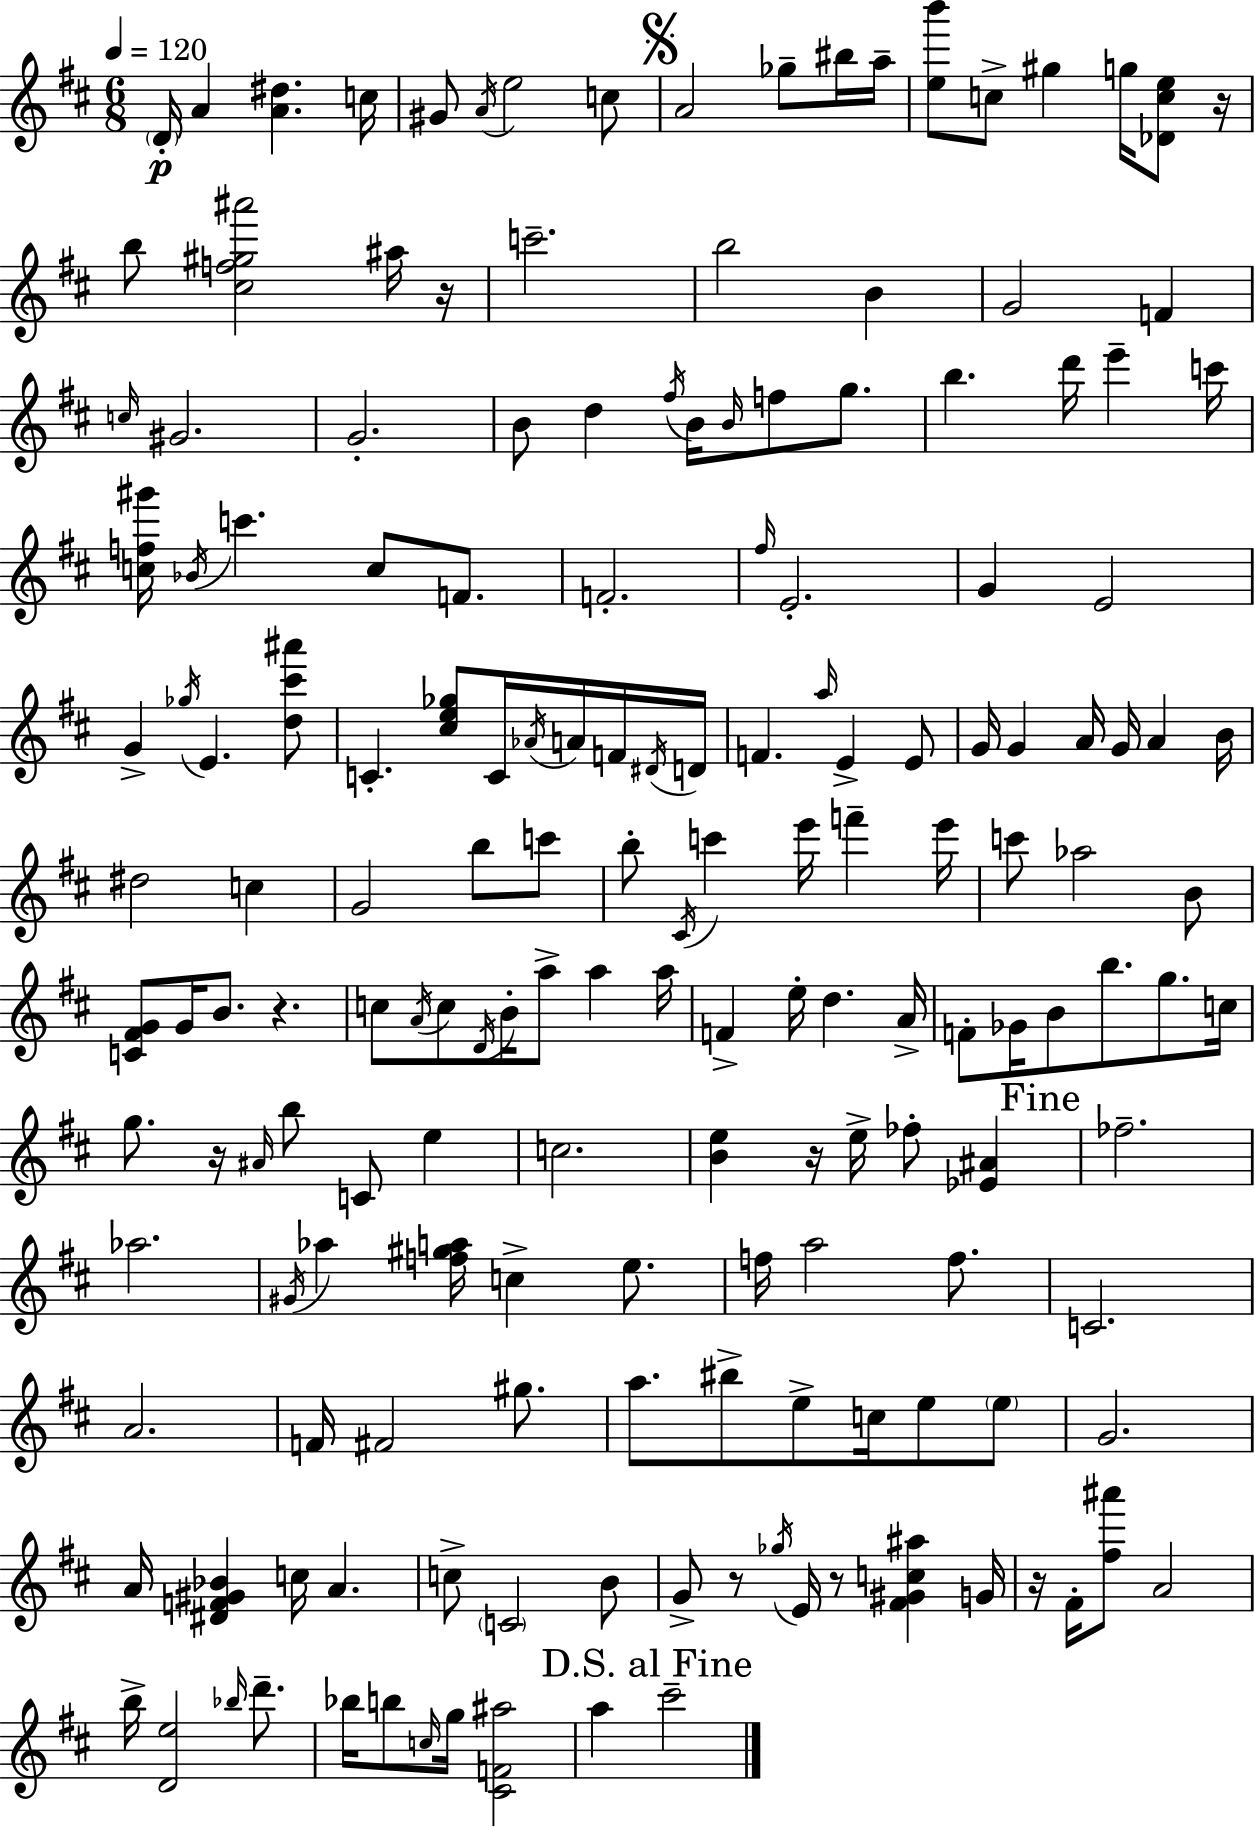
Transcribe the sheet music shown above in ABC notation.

X:1
T:
M:6/8
L:1/8
Q:1/4=120
K:D
!p!.D/2 A2 [A^d]3 =c/2 | ^G {/A/2} e4 =c !segno!| A4 !tenuto!_g ^b/2 !tenuto!a/2 | [eb'] !accent!=c ^g2 =g/2 [_D=ce] z/2 |
b [c=f^g^a']4 ^a/2 z/2 | !tenuto!=c'6 | b4 B2 | G4 =F2 |
{=c/2} ^G6 | .G6 | B d2 {/f/2} B/2 {B/2} =f g3/2 | b3 d'/2 !tenuto!e'2 =c'/2 |
[=c=f^g']/2 {/_B/2} =c'3 =c =F3/2 | .=F6 | {f/2} .E6 | G2 E4 |
!accent!G2 {/_g/2} E3 [dc'^a'] | .=C3 [^ce_g] =C/2 {/_A/2} =A/2 =F/2 {/^D/2} =D/2 | =F3 {a/2} !accent!E2 E | G/2 G2 A/2 G/2 A2 B/2 |
^d4 =c2 | G4 b =c' | .b {/C/2} =c'2 e'/2 !tenuto!=f'2 e'/2 | =c' _a4 B |
[=CFG] G/2 B3/2 z3 | =c {/A/2} =c {/D/2} .B/2 !accent!a a2 a/2 | !accent!=F2 .e/2 d3 !accent!A/2 | .=F _G/2 B b3/2 =g3/2 =c/2 |
g3/2 z/2 {^A/2} b =C e2 | =c6 | [Be]2 z/2 !accent!e/2 ._f [_E^A]2 "^Fine"| !tenuto!_f6 |
_a6 | {/^G/2} _a2 [=f^g=a]/2 !accent!=c2 e3/2 | =f/2 a4 =f3/2 | =C6 |
A6 | =F/2 ^F4 ^g3/2 | a3/2 !accent!^b !accent!e =c/2 e e | G6 |
A/2 [^D=F^G_B]2 =c/2 A3 | !accent!=c =C4 B | !accent!G z {/_g/2} E/2 z [F^G=c^a]2 =G/2 | z/2 .F/2 [f^a'] =A4 |
!accent!b/2 [De]4 {_b/2} !tenuto!d'3/2 | _b/2 =b {=c/2} g/2 [^C=F^a]4 | a2 !tenuto!c'4 "^D.S. al Fine"|]